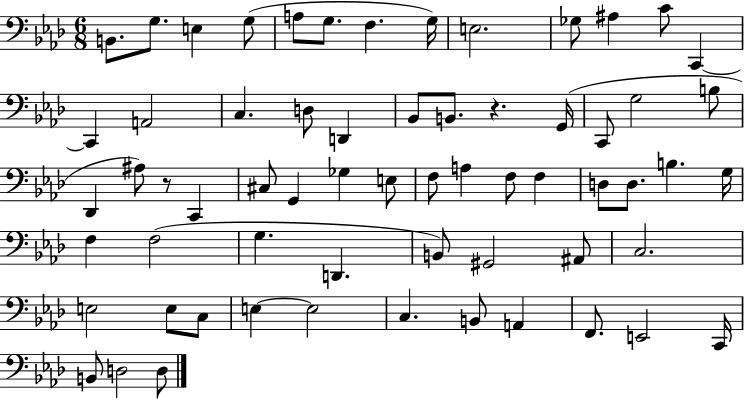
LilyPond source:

{
  \clef bass
  \numericTimeSignature
  \time 6/8
  \key aes \major
  b,8. g8. e4 g8( | a8 g8. f4. g16) | e2. | ges8 ais4 c'8 c,4~ | \break c,4 a,2 | c4. d8 d,4 | bes,8 b,8. r4. g,16( | c,8 g2 b8 | \break des,4 ais8) r8 c,4 | cis8 g,4 ges4 e8 | f8 a4 f8 f4 | d8 d8. b4. g16 | \break f4 f2( | g4. d,4. | b,8) gis,2 ais,8 | c2. | \break e2 e8 c8 | e4~ e2 | c4. b,8 a,4 | f,8. e,2 c,16 | \break b,8 d2 d8 | \bar "|."
}